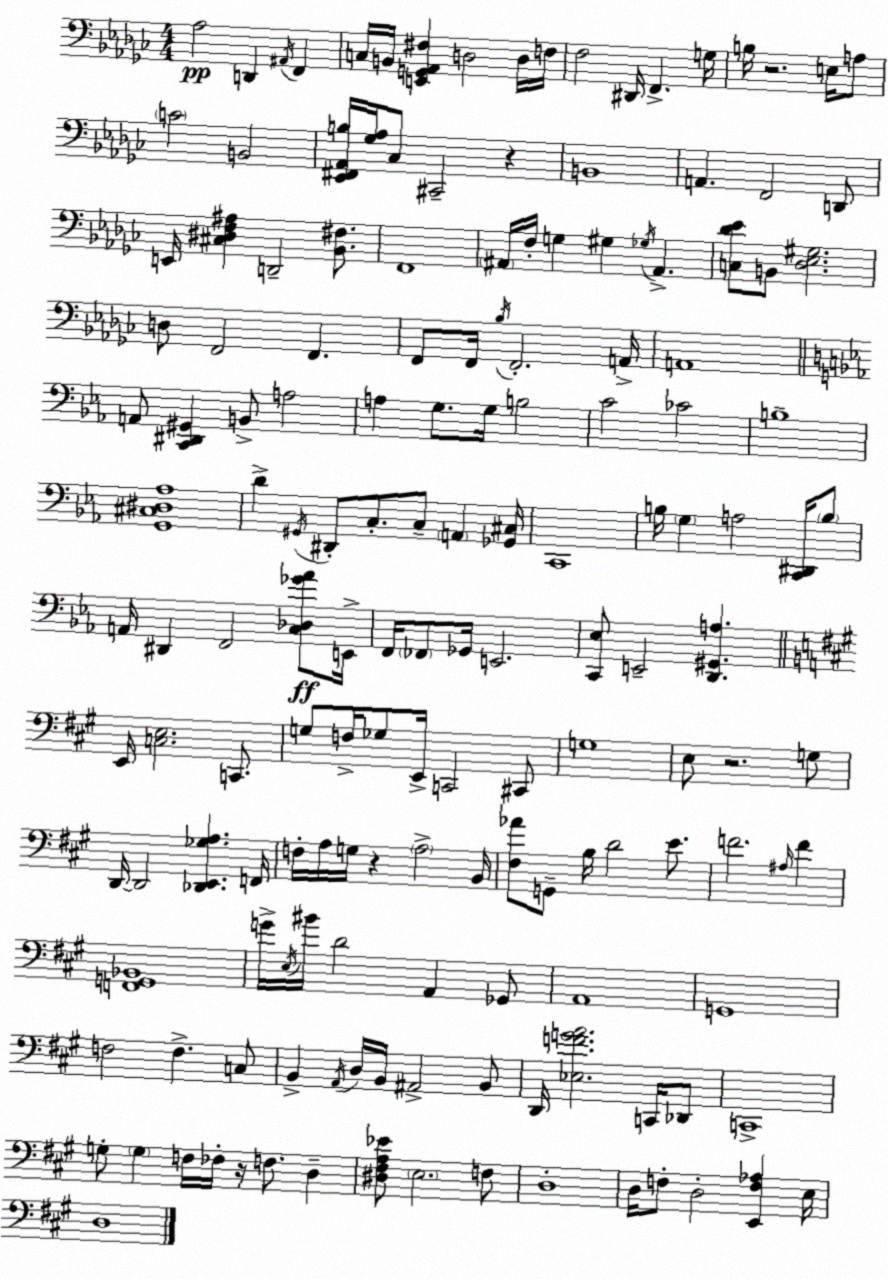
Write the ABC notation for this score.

X:1
T:
M:4/4
L:1/8
K:Ebm clef=bass
!pp!A,4 =D,,2 {/^A,,/2} F,,2 | =C,/2 =B,,/2 [=E,,=G,,A,,^F,]2 =D,4 =D,/2 =F,/2 | F,4 ^D,,/2 !accent!F,,3 =G,/2 | =B,/2 z6 =E,/2 =A, |
=C4 =B,,4 | [E,,^F,,A,,=B,]/2 [G,A,]/2 C, !tenuto!^C,,4 z2 | =B,,8 | =A,,3 F,,4 =D,, |
=E,,/2 [^C,^D,F,^A,]2 !tenuto!=D,,4 [B,,^F,]3/2 | F,,8 | ^A,,/2 .F,/2 =G,2 ^G,2 {/_G,/2} !accent!^A,,3 | [=C,DE] =B,, [D,E,^G,]6 |
=D, F,,4 F,,3 | F,, F,,/2 {/B,/2} .F,,6 !accent!=A,,/2 | =A,,8 ||
K:Cm clef=bass
=A,, [C,,^D,,^G,,]2 !accent!=B,, =A,4 | =A,2 G,3/2 G,/2 =B,4 | C4 _C4 | !tenuto!=B,8 |
[G,,^C,^D,A,]8 | !accent!D2 {/^G,,/2} .^D,, .C,3/2 !tenuto!C, =A,,2 [_G,,^C,]/2 | C,,8 | =B,/2 G,2 =A,4 [C,,^D,,]/2 =B, |
=A,,/2 ^D,,2 F,,4 !ff![C,_D,_G_A] !accent!=E,,/2 | F,,/2 _F,, _G,,/2 =E,,6 | [C,,E,] !tenuto!=E,,4 [D,,^G,,=A,]3 ||
K:A clef=bass
E,,/2 [=C,E,]6 =C,,3/2 | =G, !accent!=F,/2 _G, !accent!E,,/2 =C,,4 ^C,, | =G,8 | E, z6 =G, |
D,,/2- D,,4 [_D,,E,,_G,A,]3 =F,,/2 | .=F,/2 A,/2 =G,/2 z2 !accent!A,4 B,,/2 | [F,_A] !tenuto!=G,, B,/2 D4 E3/2 | =F6 {^A,/2} =F2 |
[=F,,=G,,_B,,]8 | !accent!=G/2 {/E,/2} ^B/2 D4 A,,2 _G,, | A,,8 | =G,,8 |
=F,4 !accent!=F,3 =C, | !accent!B,,2 {/A,,/2} D,/2 B,,/2 !accent!^A,,4 B,, | D,,/2 [_E,=F=GA]6 =C,,/2 _D,, | !accent!=C,,8 |
.=G, =G,2 =F,/2 ._F,/2 z/2 =F,3/2 !tenuto!D,2 | [^D,F,A,_E] =E,6 =F, | .D,8 | D,/2 .=F, .D,4 [E,,=F,_A,]2 E,/2 |
D,8 |]